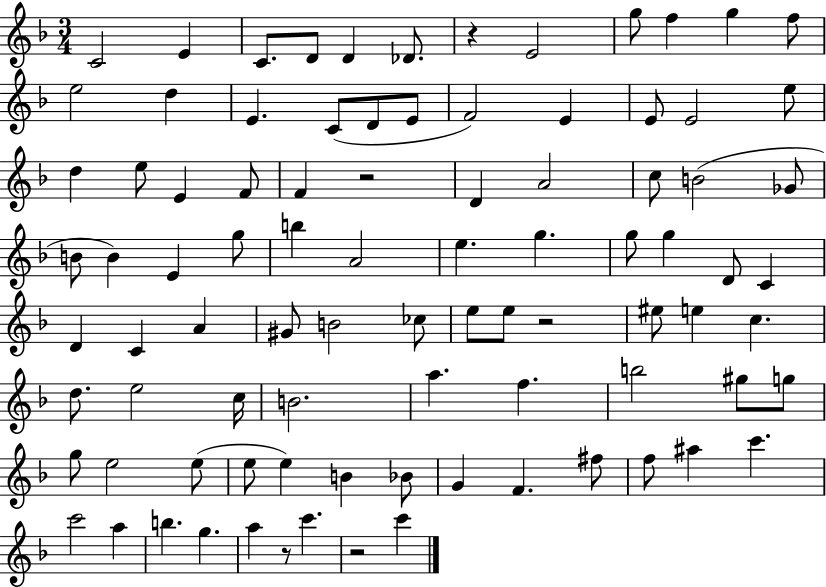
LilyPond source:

{
  \clef treble
  \numericTimeSignature
  \time 3/4
  \key f \major
  c'2 e'4 | c'8. d'8 d'4 des'8. | r4 e'2 | g''8 f''4 g''4 f''8 | \break e''2 d''4 | e'4. c'8( d'8 e'8 | f'2) e'4 | e'8 e'2 e''8 | \break d''4 e''8 e'4 f'8 | f'4 r2 | d'4 a'2 | c''8 b'2( ges'8 | \break b'8 b'4) e'4 g''8 | b''4 a'2 | e''4. g''4. | g''8 g''4 d'8 c'4 | \break d'4 c'4 a'4 | gis'8 b'2 ces''8 | e''8 e''8 r2 | eis''8 e''4 c''4. | \break d''8. e''2 c''16 | b'2. | a''4. f''4. | b''2 gis''8 g''8 | \break g''8 e''2 e''8( | e''8 e''4) b'4 bes'8 | g'4 f'4. fis''8 | f''8 ais''4 c'''4. | \break c'''2 a''4 | b''4. g''4. | a''4 r8 c'''4. | r2 c'''4 | \break \bar "|."
}